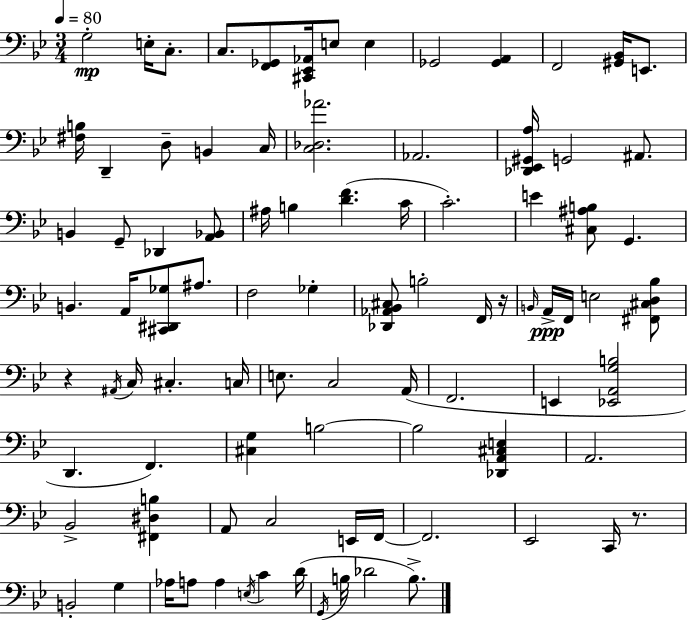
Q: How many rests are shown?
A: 3